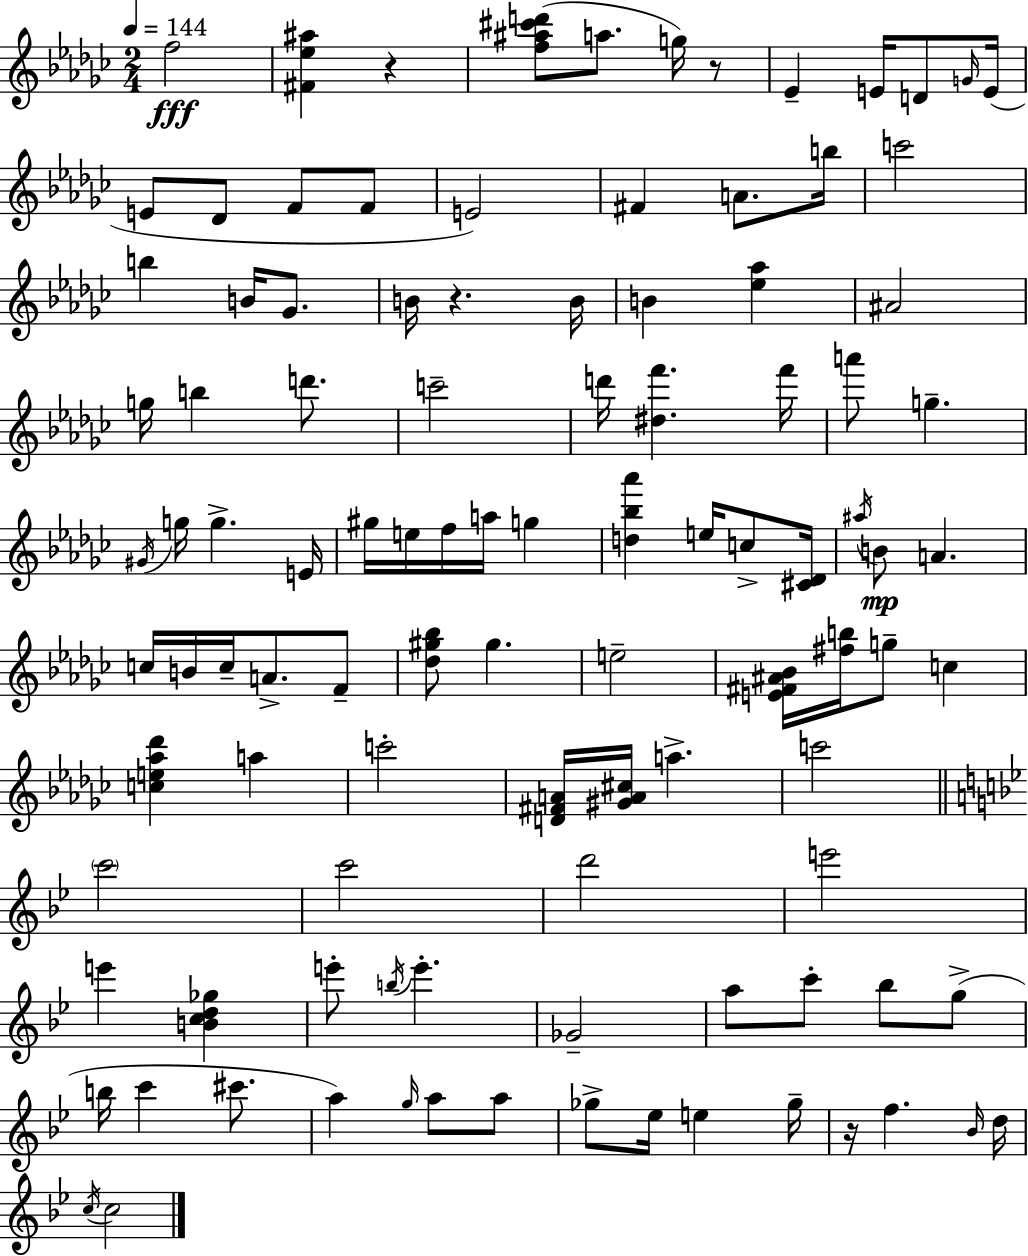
{
  \clef treble
  \numericTimeSignature
  \time 2/4
  \key ees \minor
  \tempo 4 = 144
  f''2\fff | <fis' ees'' ais''>4 r4 | <f'' ais'' cis''' d'''>8( a''8. g''16) r8 | ees'4-- e'16 d'8 \grace { g'16 } e'16( | \break e'8 des'8 f'8 f'8 | e'2) | fis'4 a'8. b''16 | c'''2 | \break b''4 b'16 ges'8. | b'16 r4. b'16 | b'4 <ees'' aes''>4 | ais'2 | \break g''16 b''4 d'''8. | c'''2-- | d'''16 <dis'' f'''>4. f'''16 | a'''8 g''4.-- | \break \acciaccatura { gis'16 } g''16 g''4.-> e'16 | gis''16 e''16 f''16 a''16 g''4 | <d'' bes'' aes'''>4 e''16 c''8-> <cis' des'>16 | \acciaccatura { ais''16 }\mp b'8 a'4. | \break c''16 b'16 c''16-- a'8.-> f'8-- | <des'' gis'' bes''>8 gis''4. | e''2-- | <e' fis' ais' bes'>16 <fis'' b''>16 g''8-- c''4 | \break <c'' e'' aes'' des'''>4 a''4 | c'''2-. | <d' fis' a'>16 <gis' a' cis''>16 a''4.-> | c'''2 | \break \bar "||" \break \key g \minor \parenthesize c'''2 | c'''2 | d'''2 | e'''2 | \break e'''4 <b' c'' d'' ges''>4 | e'''8-. \acciaccatura { b''16 } e'''4.-. | ges'2-- | a''8 c'''8-. bes''8 g''8->( | \break b''16 c'''4 cis'''8. | a''4) \grace { g''16 } a''8 a''8 | ges''8-> ees''16 e''4 ges''16-- | r16 f''4. \grace { bes'16 } d''16 | \break \acciaccatura { c''16 } c''2 | \bar "|."
}